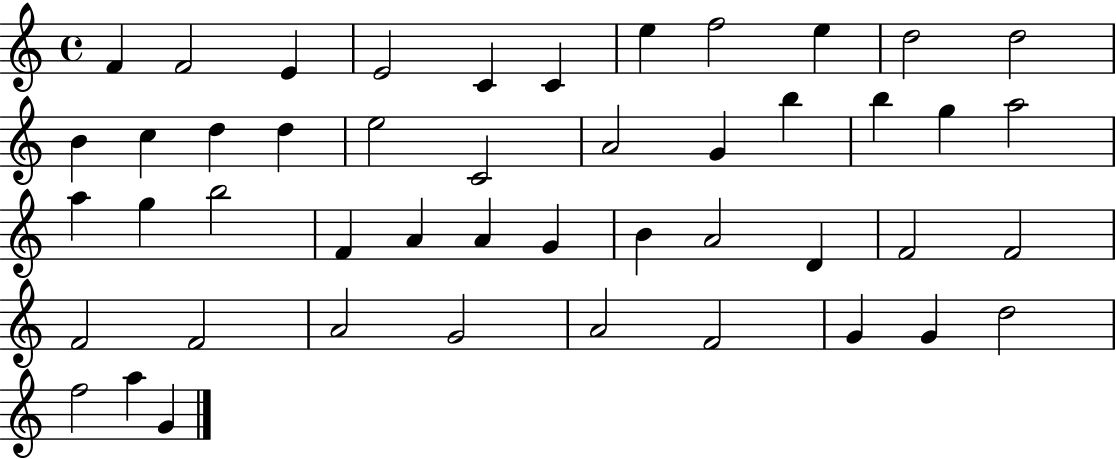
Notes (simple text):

F4/q F4/h E4/q E4/h C4/q C4/q E5/q F5/h E5/q D5/h D5/h B4/q C5/q D5/q D5/q E5/h C4/h A4/h G4/q B5/q B5/q G5/q A5/h A5/q G5/q B5/h F4/q A4/q A4/q G4/q B4/q A4/h D4/q F4/h F4/h F4/h F4/h A4/h G4/h A4/h F4/h G4/q G4/q D5/h F5/h A5/q G4/q